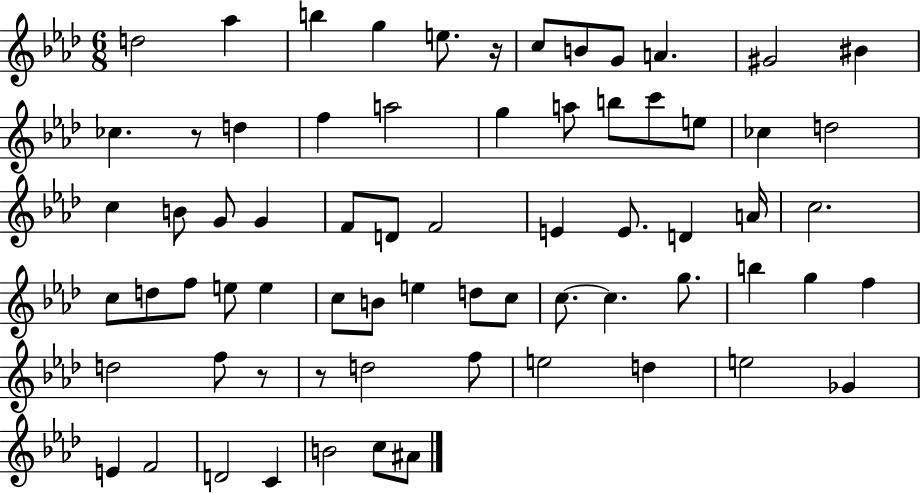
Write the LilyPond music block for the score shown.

{
  \clef treble
  \numericTimeSignature
  \time 6/8
  \key aes \major
  d''2 aes''4 | b''4 g''4 e''8. r16 | c''8 b'8 g'8 a'4. | gis'2 bis'4 | \break ces''4. r8 d''4 | f''4 a''2 | g''4 a''8 b''8 c'''8 e''8 | ces''4 d''2 | \break c''4 b'8 g'8 g'4 | f'8 d'8 f'2 | e'4 e'8. d'4 a'16 | c''2. | \break c''8 d''8 f''8 e''8 e''4 | c''8 b'8 e''4 d''8 c''8 | c''8.~ c''4. g''8. | b''4 g''4 f''4 | \break d''2 f''8 r8 | r8 d''2 f''8 | e''2 d''4 | e''2 ges'4 | \break e'4 f'2 | d'2 c'4 | b'2 c''8 ais'8 | \bar "|."
}